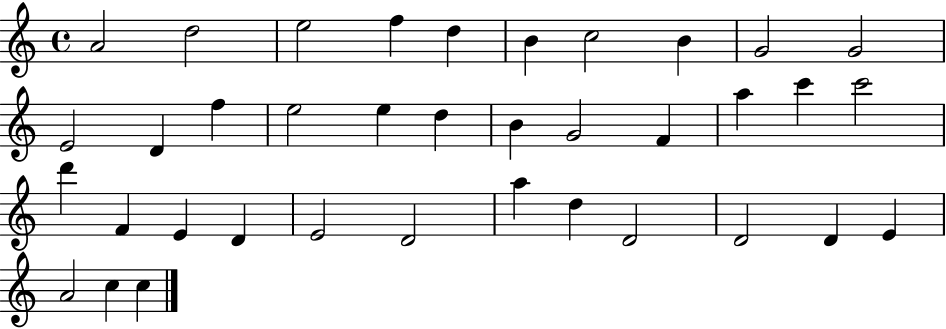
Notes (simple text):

A4/h D5/h E5/h F5/q D5/q B4/q C5/h B4/q G4/h G4/h E4/h D4/q F5/q E5/h E5/q D5/q B4/q G4/h F4/q A5/q C6/q C6/h D6/q F4/q E4/q D4/q E4/h D4/h A5/q D5/q D4/h D4/h D4/q E4/q A4/h C5/q C5/q